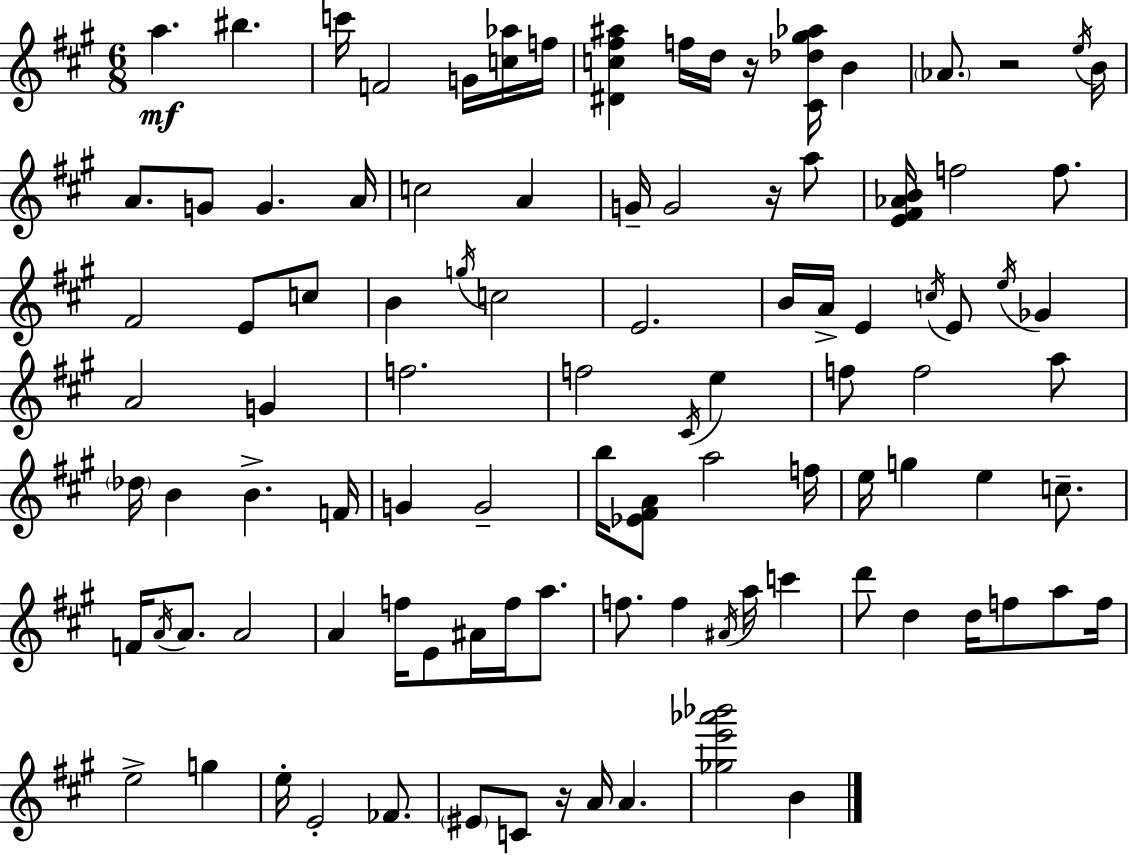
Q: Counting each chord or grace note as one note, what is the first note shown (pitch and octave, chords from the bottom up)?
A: A5